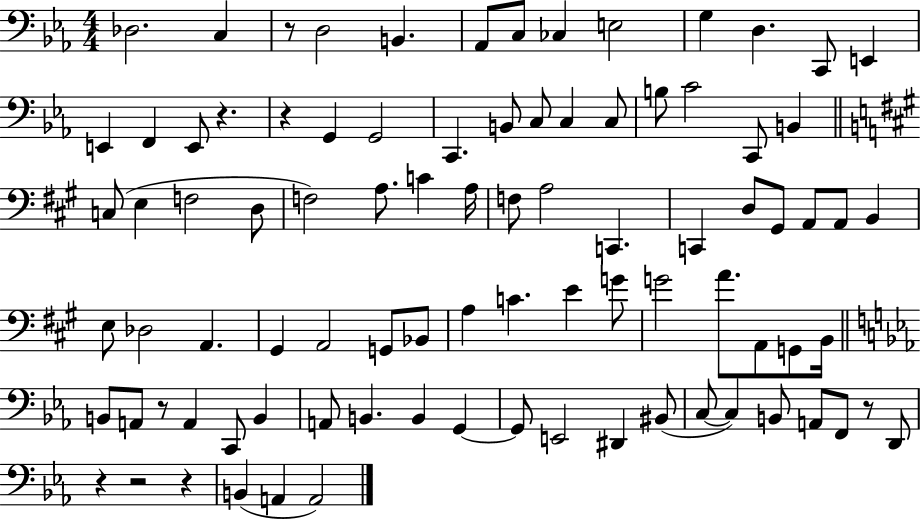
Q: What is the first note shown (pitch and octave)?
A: Db3